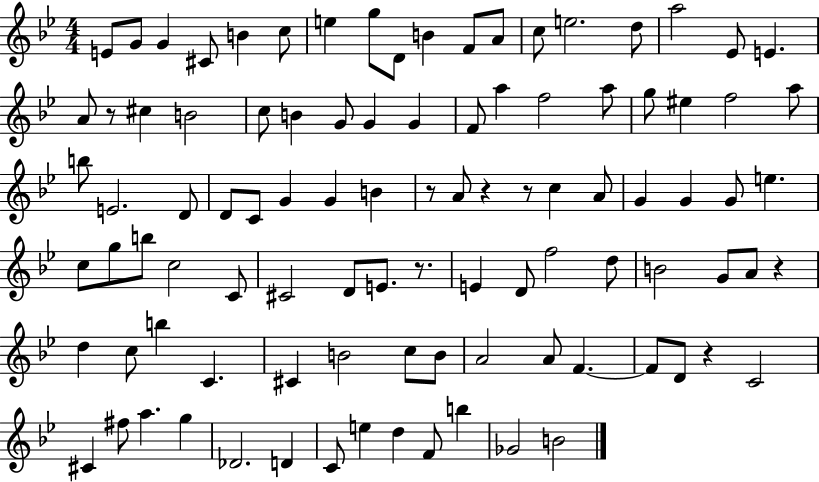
X:1
T:
M:4/4
L:1/8
K:Bb
=E G G2 ^C =B2 =c | =e2 g D =B2 F A | c =e6 d | a4 E =E3 |
A z ^c2 =B4 | c =B2 G G2 G2 | F a2 f4 a | g ^e2 f4 a |
=b =E6 D | D C G2 G2 =B2 | z A z2 z c2 A | G2 G2 G =e3 |
c g =b c4 C | ^C4 D =E3/2 z3/2 | =E2 D f4 d | =B4 G A z2 |
d2 c =b2 C3 | ^C2 =B4 =c =B | A4 A F3- | F D z2 C4 |
^C2 ^f a3 g2 | _D6 =D2 | C =e2 d2 F =b2 | _G4 =B4 |]